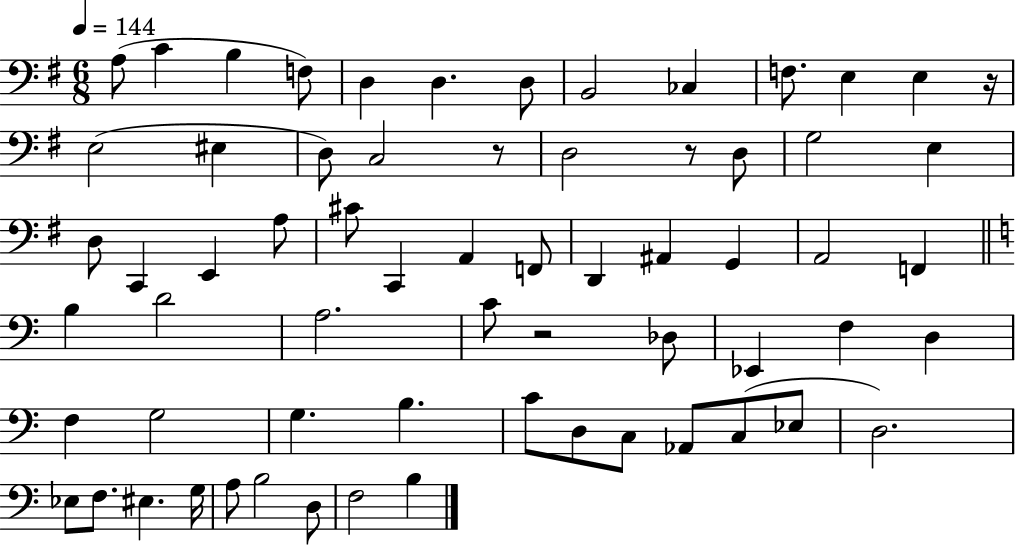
X:1
T:
M:6/8
L:1/8
Q:1/4=144
K:G clef=bass
(A, C2 B,2 =F,) | D,2 D,3 D, | B,,4 _C,2 | =F,3/2 E,2 E,2 z/2 |
(E,4 ^E,2 | D,) C,4 z | D,4 z D, | G,4 E,2 |
D, C,,2 E,,2 A, | ^C =C,,2 A,,2 =F,, | D,,2 ^A,,2 G,,2 | A,,4 =F,,2 ||
K:C clef=bass
B,2 D4 | A,6 | C z4 _D, | _E,,2 F,2 D,2 |
F,2 G,4 | G,3 B,3 | C D, C, _A,, (C, _E, | D,6) |
_E, F,3/2 ^E,3 G,/2 | A, B,4 D, | F,4 B,2 |]